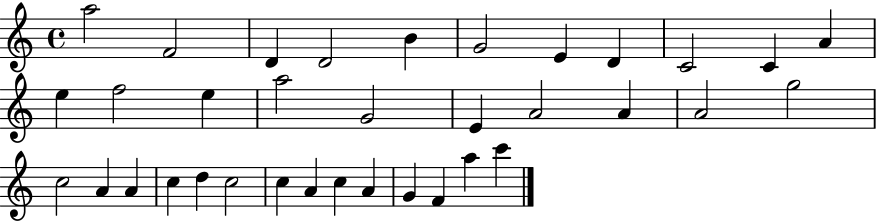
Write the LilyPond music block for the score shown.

{
  \clef treble
  \time 4/4
  \defaultTimeSignature
  \key c \major
  a''2 f'2 | d'4 d'2 b'4 | g'2 e'4 d'4 | c'2 c'4 a'4 | \break e''4 f''2 e''4 | a''2 g'2 | e'4 a'2 a'4 | a'2 g''2 | \break c''2 a'4 a'4 | c''4 d''4 c''2 | c''4 a'4 c''4 a'4 | g'4 f'4 a''4 c'''4 | \break \bar "|."
}